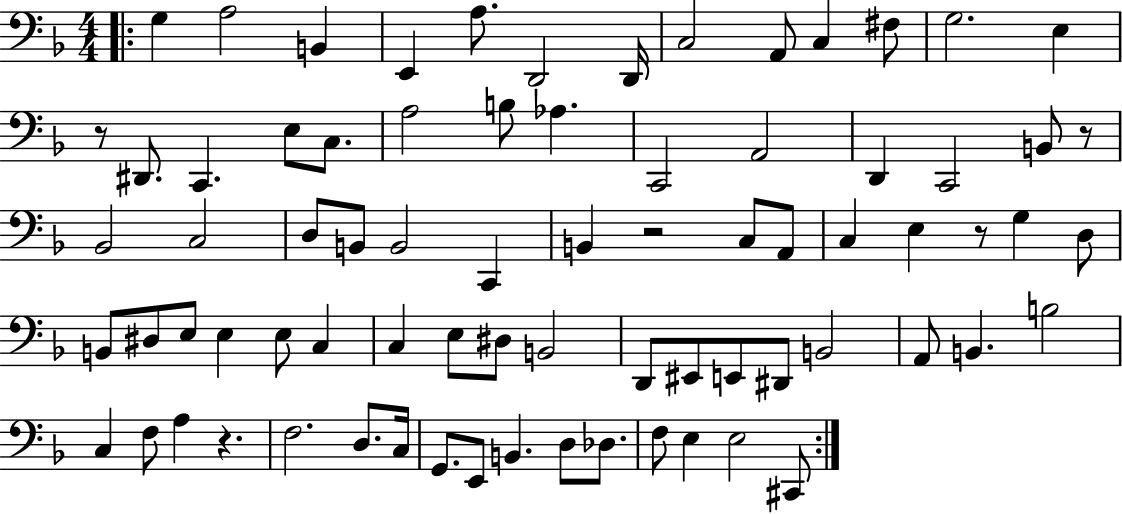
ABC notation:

X:1
T:
M:4/4
L:1/8
K:F clef=bass
|: G,2 A,4 =B,,2 | E,,2 A,3/2 D,,4 D,,/2 | C,4 A,, C,2 ^F, | G,6 E,2 |
z ^D,,3/2 C,,3 E, C,3/2 | A,4 =B, _A,3 | C,,4 A,,4 | D,,2 C,,4 =B,, z |
B,,4 C,4 | D, =B,, =B,,4 C,,2 | =B,,2 z4 C, A,, | C,2 E,2 z G,2 D, |
=B,, ^D, E, E,2 E, C,2 | C,2 E, ^D, =B,,4 | D,, ^E,, =E,, ^D,, =B,,4 | A,, =B,,3 =B,4 |
C,2 F, A,2 z3 | F,6 D,3/2 C,/2 | G,,3/2 E,, =B,,3 D, _D,3/2 | F, E,2 E,4 ^C,, :|